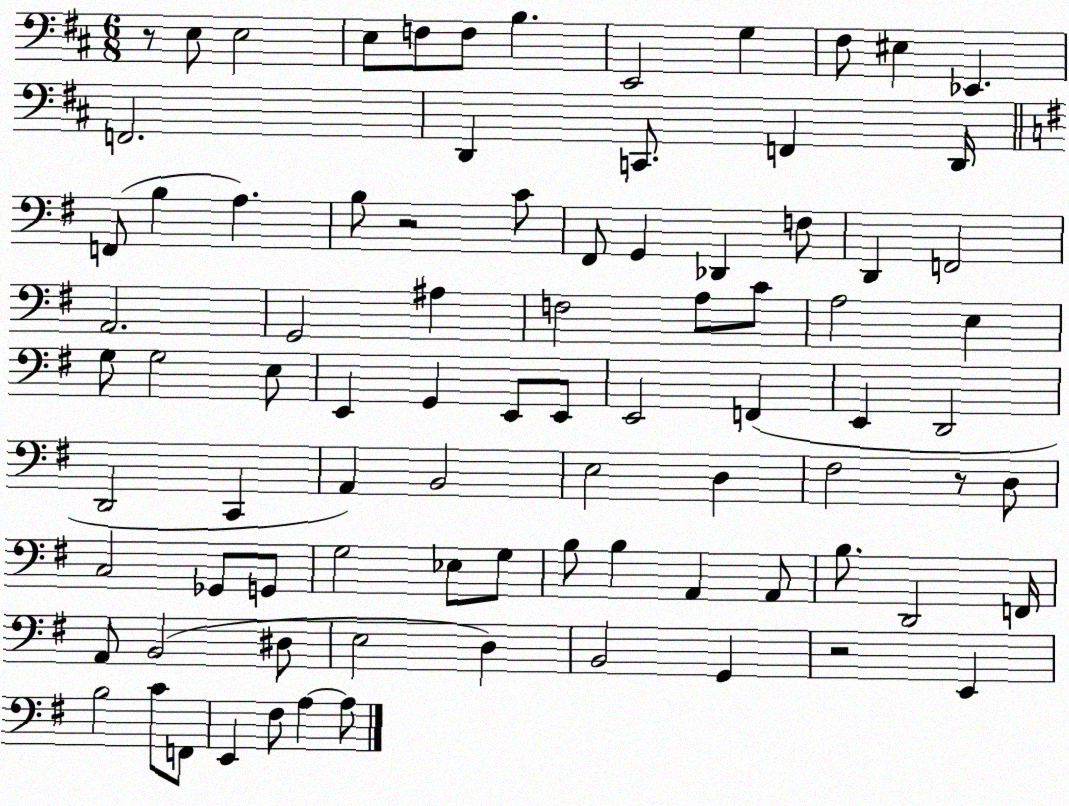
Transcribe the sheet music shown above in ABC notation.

X:1
T:
M:6/8
L:1/8
K:D clef=bass
z E, E,4 | E, =F, =F, B,3 | E,,4 G,2 | F, ^E,2 _E,,3 |
=F,,6 | D,,2 =C,,3/2 =F,,2 D,,/2 ||
K:G clef=bass
(=F,, B,2 A,3) | B, z4 C | F,, G,,2 _D,,2 =F, | D,,2 =F,,4 |
A,,6 | G,,4 ^A,2 | =F,4 A, C | A,4 E,2 |
G, G,4 E, | E,,2 G,,2 E,, E,, | E,,4 (=F,,2 | E,,2 D,,4 |
D,,4 C,,2 | A,,2) B,,4 | E,4 D,2 | F,4 z D, |
C,4 _G,, =G,, | G,4 _E, G, | B, B,2 A,,2 A,, | B,3/2 D,,4 =F,,/2 |
A,, (B,,4 ^D, | E,4 D,2) | B,,4 G,,2 | z4 E,,2 |
B,4 C =F,, | E,,2 F, A,2- A, |]